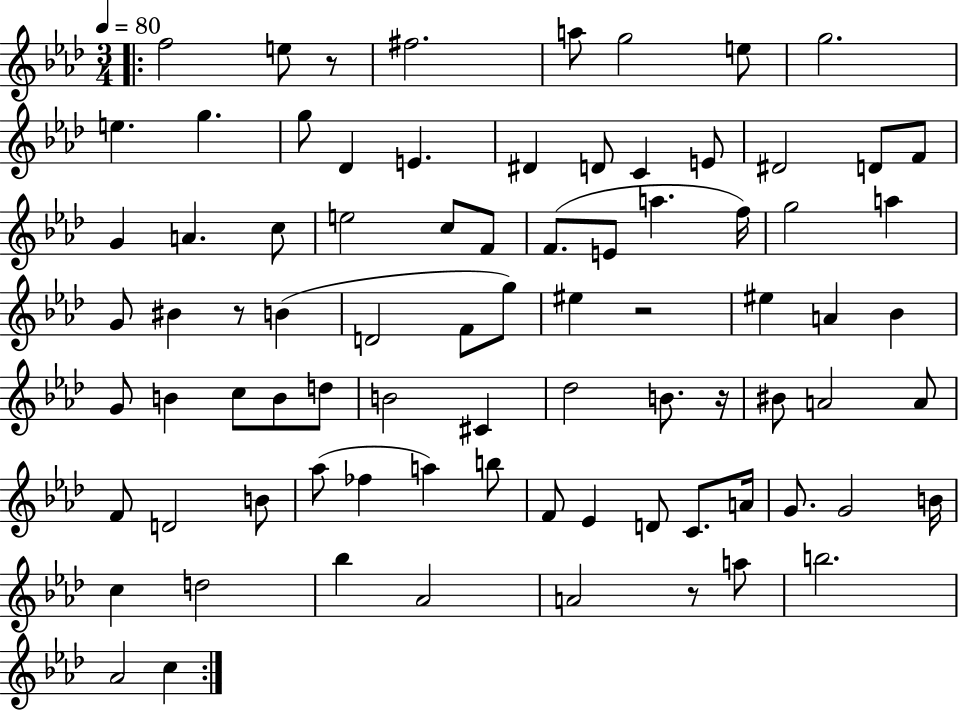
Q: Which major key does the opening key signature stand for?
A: Ab major